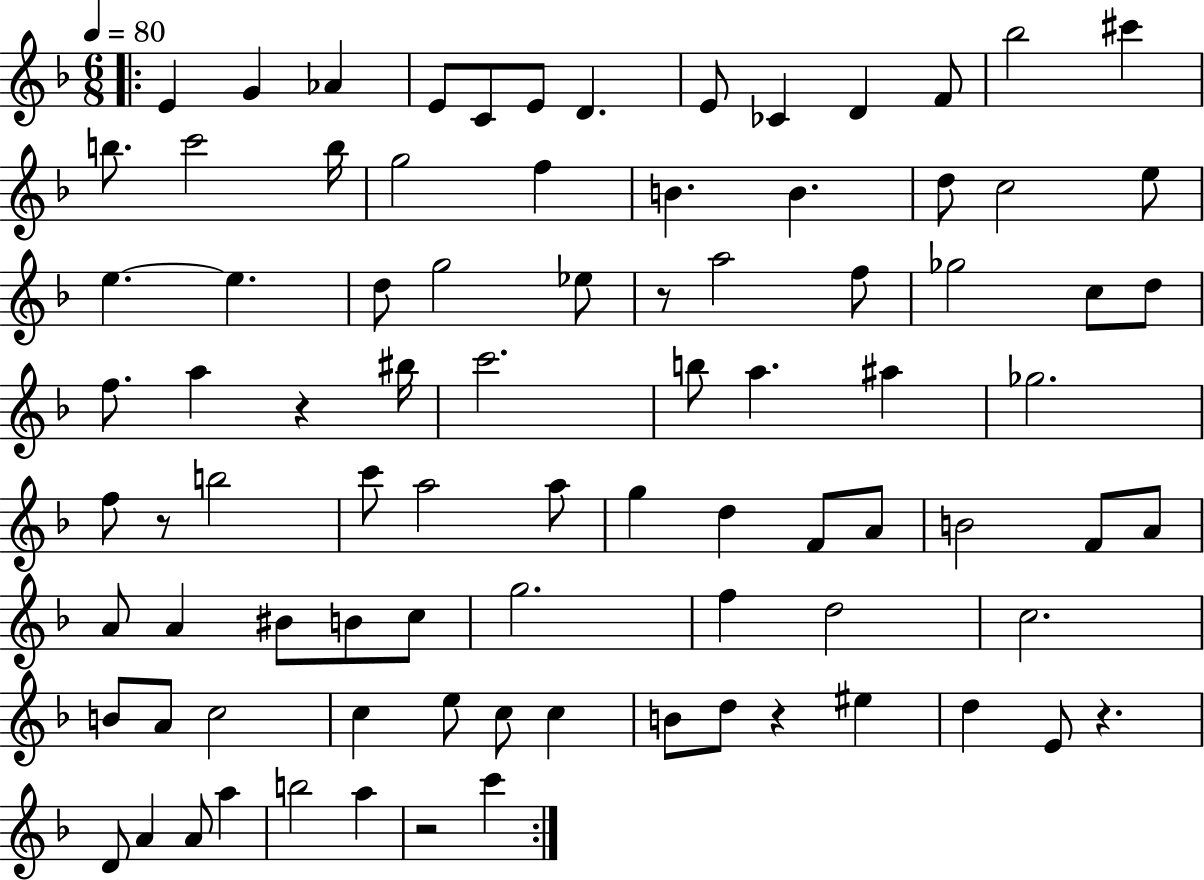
{
  \clef treble
  \numericTimeSignature
  \time 6/8
  \key f \major
  \tempo 4 = 80
  \repeat volta 2 { \bar ".|:" e'4 g'4 aes'4 | e'8 c'8 e'8 d'4. | e'8 ces'4 d'4 f'8 | bes''2 cis'''4 | \break b''8. c'''2 b''16 | g''2 f''4 | b'4. b'4. | d''8 c''2 e''8 | \break e''4.~ e''4. | d''8 g''2 ees''8 | r8 a''2 f''8 | ges''2 c''8 d''8 | \break f''8. a''4 r4 bis''16 | c'''2. | b''8 a''4. ais''4 | ges''2. | \break f''8 r8 b''2 | c'''8 a''2 a''8 | g''4 d''4 f'8 a'8 | b'2 f'8 a'8 | \break a'8 a'4 bis'8 b'8 c''8 | g''2. | f''4 d''2 | c''2. | \break b'8 a'8 c''2 | c''4 e''8 c''8 c''4 | b'8 d''8 r4 eis''4 | d''4 e'8 r4. | \break d'8 a'4 a'8 a''4 | b''2 a''4 | r2 c'''4 | }
}